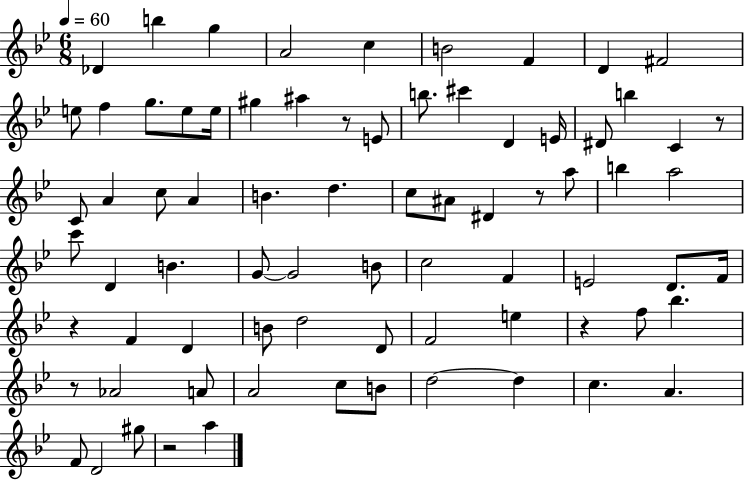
X:1
T:
M:6/8
L:1/8
Q:1/4=60
K:Bb
_D2 =b2 g2 | A4 c2 | =B4 F2 | D2 ^F4 |
=e f2 g3/2 =e =e/2 | ^g2 ^a2 z =E | =b3/2 ^c'2 D2 =E/2 | ^D =b2 C2 z |
C A2 c A2 | =B3 d3 | c ^A ^D2 z =a | =b2 a4 |
c' D2 =B3 | G- G4 =B | c4 F2 | =E4 D3/2 F/2 |
z2 F2 D2 | =B d4 D | F4 =e2 | z2 f b3 |
z _A4 =A | A4 c =B | d4- d2 | c3 A3 |
F D4 ^g | z4 a2 |]